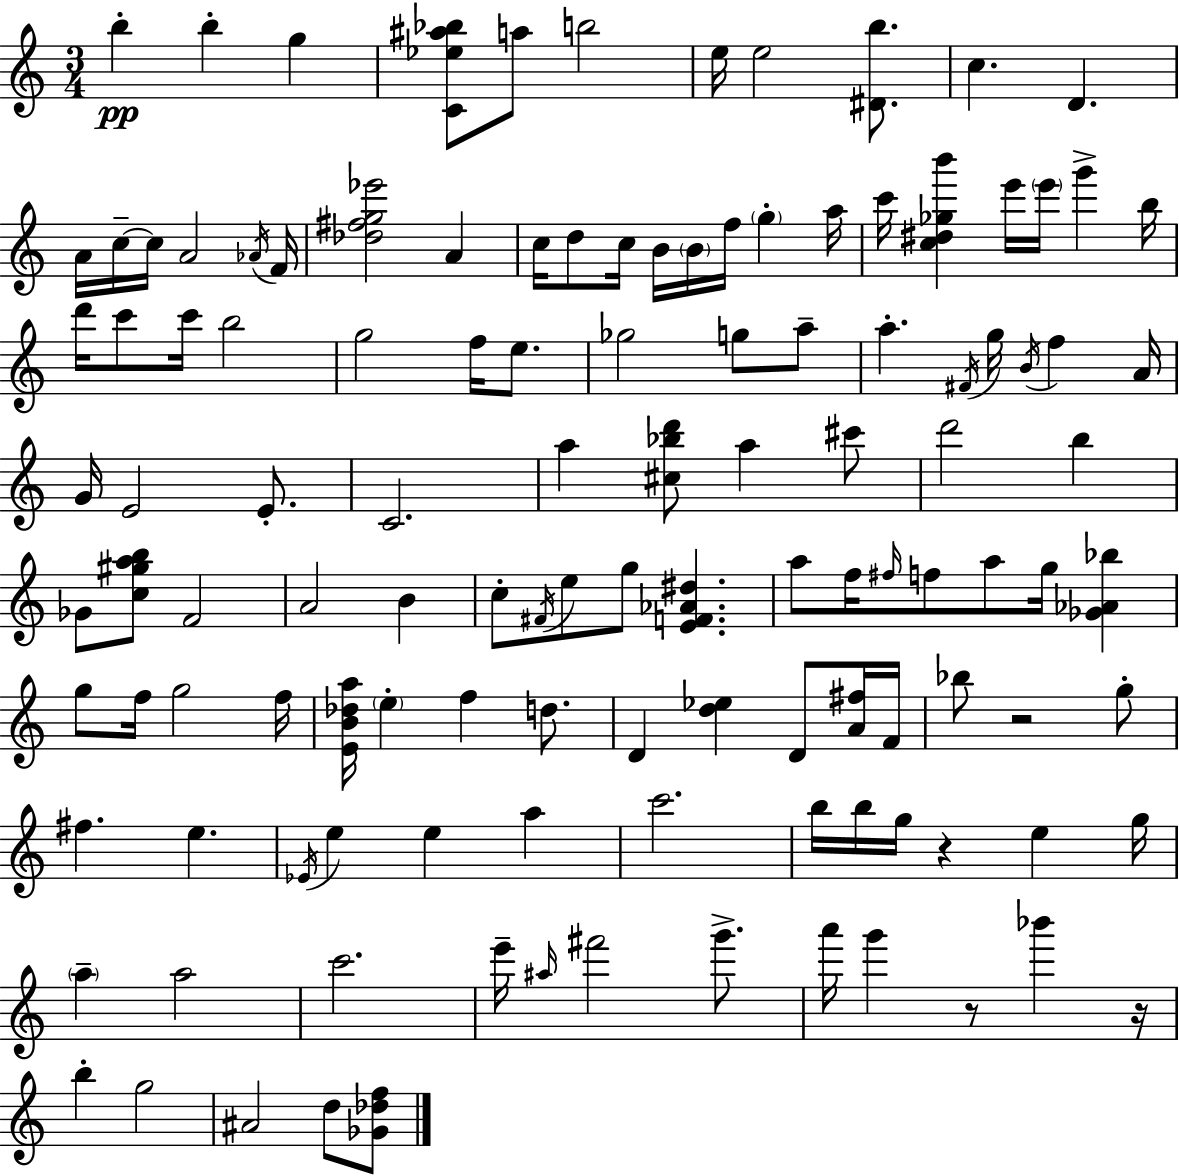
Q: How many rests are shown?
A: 4